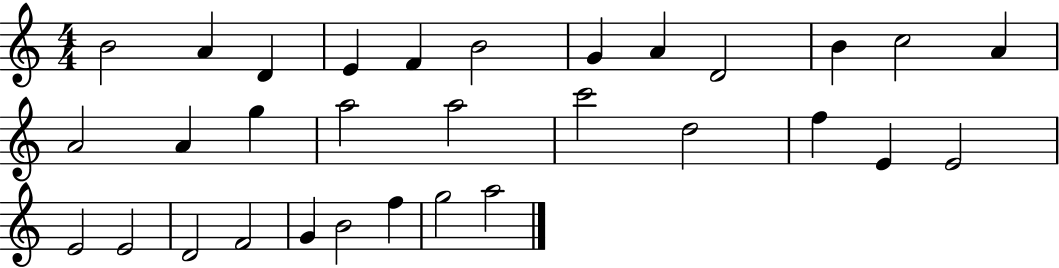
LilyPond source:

{
  \clef treble
  \numericTimeSignature
  \time 4/4
  \key c \major
  b'2 a'4 d'4 | e'4 f'4 b'2 | g'4 a'4 d'2 | b'4 c''2 a'4 | \break a'2 a'4 g''4 | a''2 a''2 | c'''2 d''2 | f''4 e'4 e'2 | \break e'2 e'2 | d'2 f'2 | g'4 b'2 f''4 | g''2 a''2 | \break \bar "|."
}